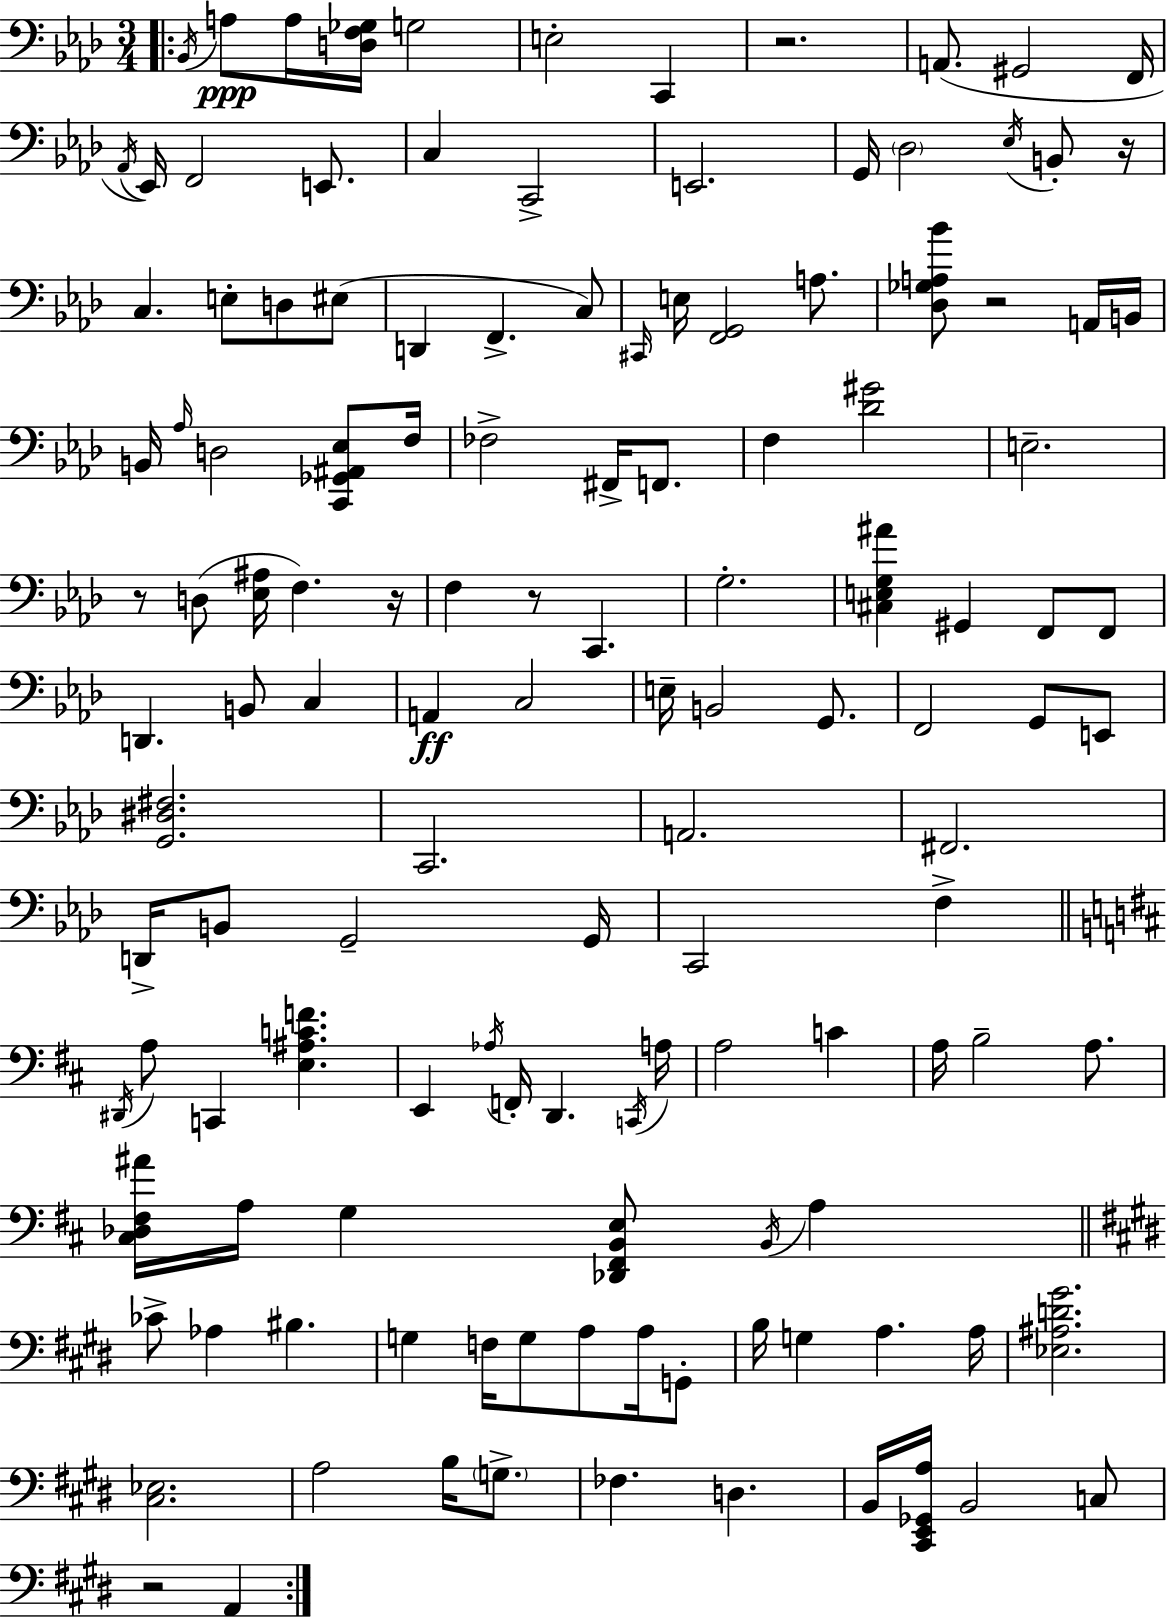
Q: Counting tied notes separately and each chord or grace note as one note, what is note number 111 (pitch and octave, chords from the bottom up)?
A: A3